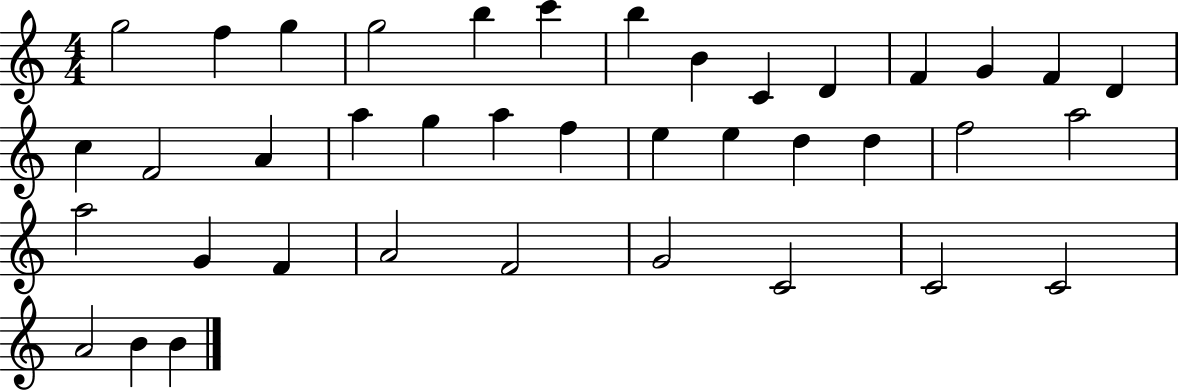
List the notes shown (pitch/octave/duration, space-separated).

G5/h F5/q G5/q G5/h B5/q C6/q B5/q B4/q C4/q D4/q F4/q G4/q F4/q D4/q C5/q F4/h A4/q A5/q G5/q A5/q F5/q E5/q E5/q D5/q D5/q F5/h A5/h A5/h G4/q F4/q A4/h F4/h G4/h C4/h C4/h C4/h A4/h B4/q B4/q